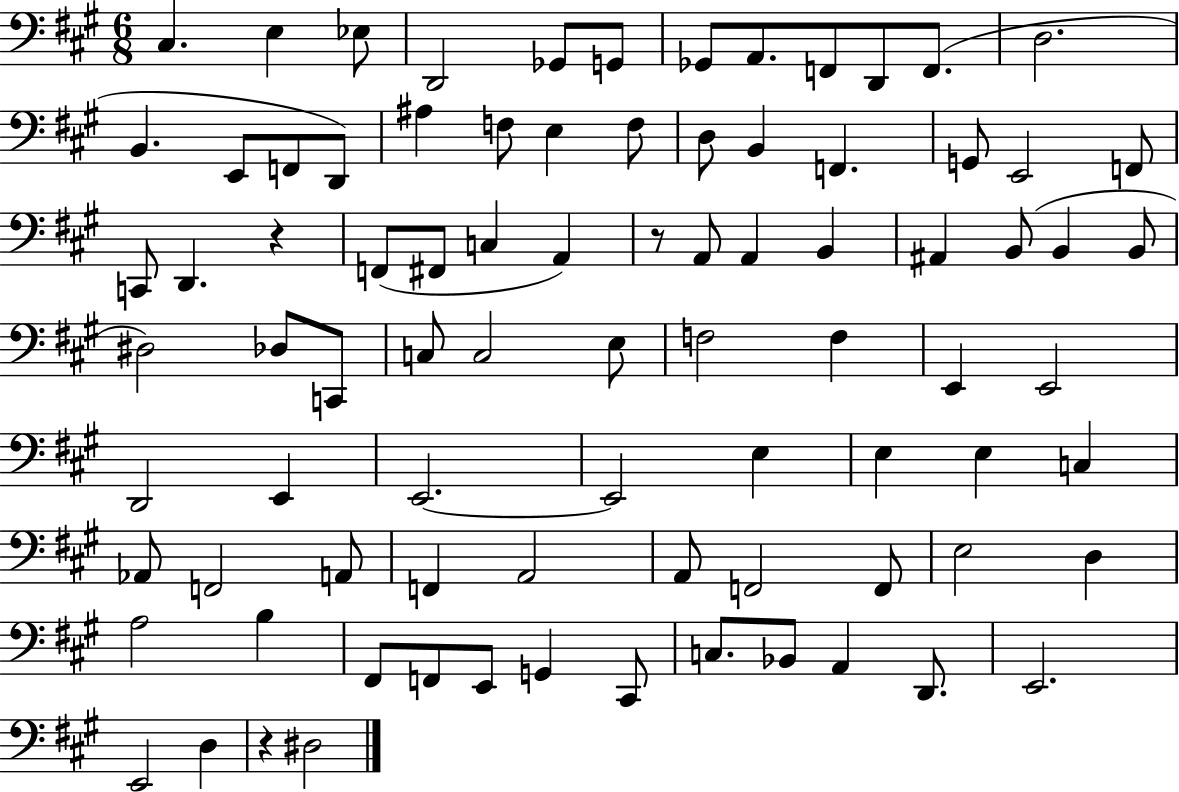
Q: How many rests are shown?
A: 3